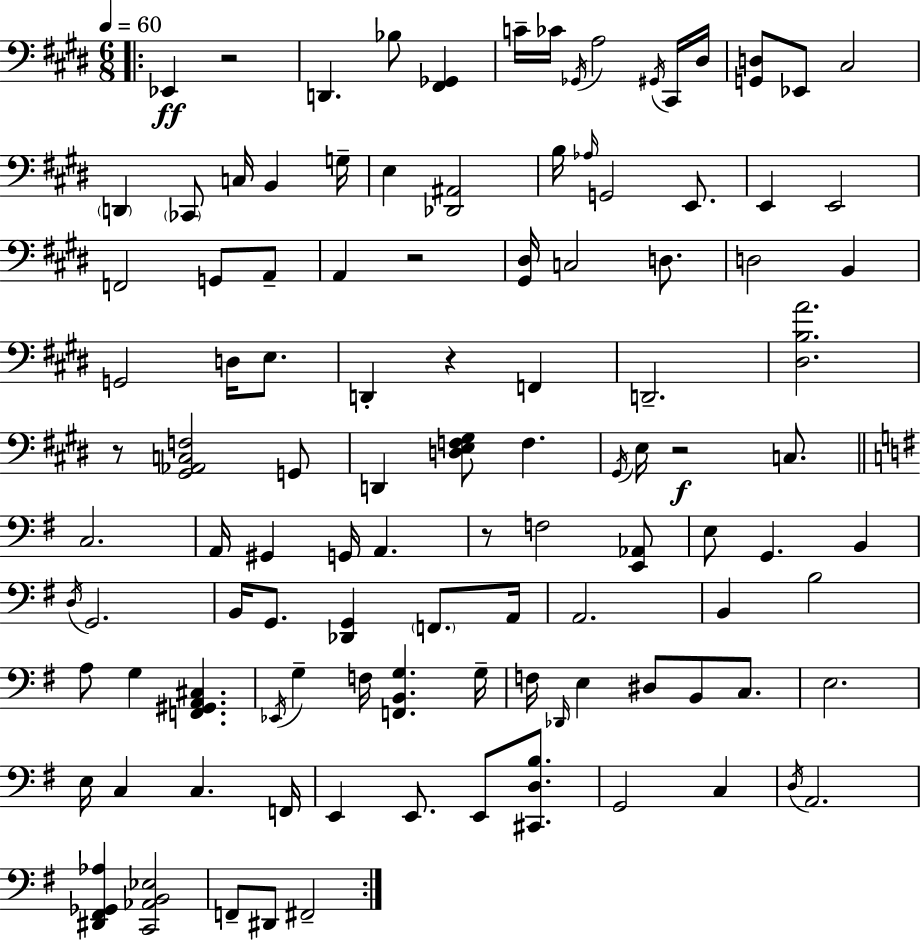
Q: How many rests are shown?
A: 6